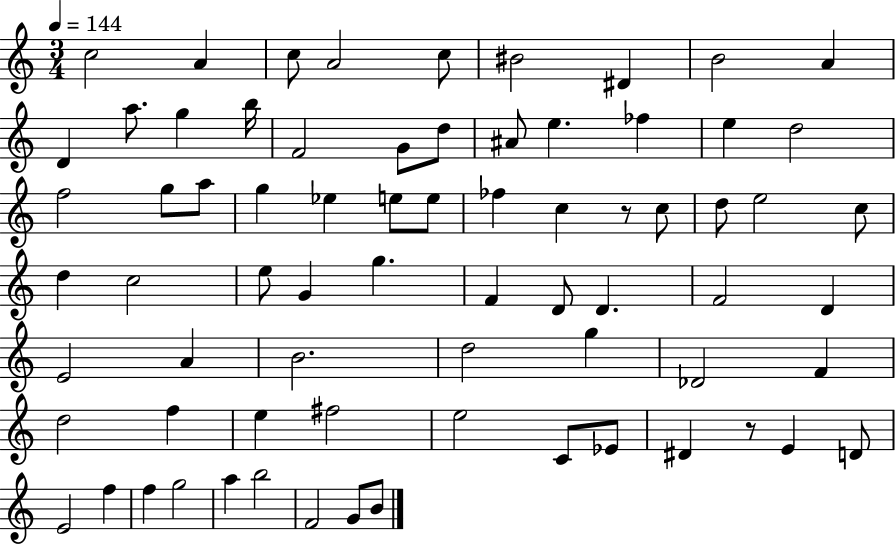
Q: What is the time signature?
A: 3/4